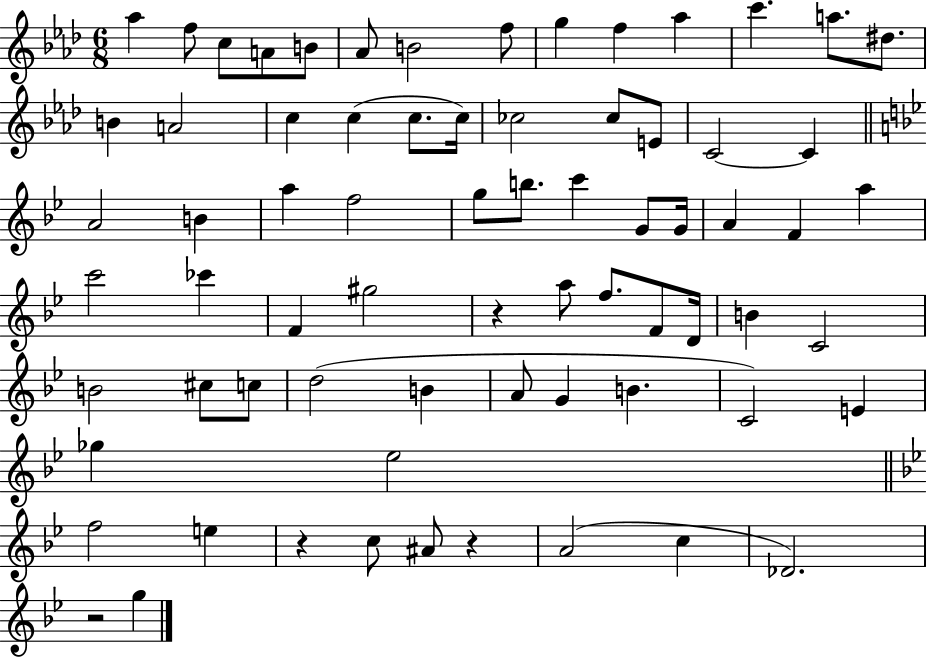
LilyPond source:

{
  \clef treble
  \numericTimeSignature
  \time 6/8
  \key aes \major
  aes''4 f''8 c''8 a'8 b'8 | aes'8 b'2 f''8 | g''4 f''4 aes''4 | c'''4. a''8. dis''8. | \break b'4 a'2 | c''4 c''4( c''8. c''16) | ces''2 ces''8 e'8 | c'2~ c'4 | \break \bar "||" \break \key g \minor a'2 b'4 | a''4 f''2 | g''8 b''8. c'''4 g'8 g'16 | a'4 f'4 a''4 | \break c'''2 ces'''4 | f'4 gis''2 | r4 a''8 f''8. f'8 d'16 | b'4 c'2 | \break b'2 cis''8 c''8 | d''2( b'4 | a'8 g'4 b'4. | c'2) e'4 | \break ges''4 ees''2 | \bar "||" \break \key g \minor f''2 e''4 | r4 c''8 ais'8 r4 | a'2( c''4 | des'2.) | \break r2 g''4 | \bar "|."
}